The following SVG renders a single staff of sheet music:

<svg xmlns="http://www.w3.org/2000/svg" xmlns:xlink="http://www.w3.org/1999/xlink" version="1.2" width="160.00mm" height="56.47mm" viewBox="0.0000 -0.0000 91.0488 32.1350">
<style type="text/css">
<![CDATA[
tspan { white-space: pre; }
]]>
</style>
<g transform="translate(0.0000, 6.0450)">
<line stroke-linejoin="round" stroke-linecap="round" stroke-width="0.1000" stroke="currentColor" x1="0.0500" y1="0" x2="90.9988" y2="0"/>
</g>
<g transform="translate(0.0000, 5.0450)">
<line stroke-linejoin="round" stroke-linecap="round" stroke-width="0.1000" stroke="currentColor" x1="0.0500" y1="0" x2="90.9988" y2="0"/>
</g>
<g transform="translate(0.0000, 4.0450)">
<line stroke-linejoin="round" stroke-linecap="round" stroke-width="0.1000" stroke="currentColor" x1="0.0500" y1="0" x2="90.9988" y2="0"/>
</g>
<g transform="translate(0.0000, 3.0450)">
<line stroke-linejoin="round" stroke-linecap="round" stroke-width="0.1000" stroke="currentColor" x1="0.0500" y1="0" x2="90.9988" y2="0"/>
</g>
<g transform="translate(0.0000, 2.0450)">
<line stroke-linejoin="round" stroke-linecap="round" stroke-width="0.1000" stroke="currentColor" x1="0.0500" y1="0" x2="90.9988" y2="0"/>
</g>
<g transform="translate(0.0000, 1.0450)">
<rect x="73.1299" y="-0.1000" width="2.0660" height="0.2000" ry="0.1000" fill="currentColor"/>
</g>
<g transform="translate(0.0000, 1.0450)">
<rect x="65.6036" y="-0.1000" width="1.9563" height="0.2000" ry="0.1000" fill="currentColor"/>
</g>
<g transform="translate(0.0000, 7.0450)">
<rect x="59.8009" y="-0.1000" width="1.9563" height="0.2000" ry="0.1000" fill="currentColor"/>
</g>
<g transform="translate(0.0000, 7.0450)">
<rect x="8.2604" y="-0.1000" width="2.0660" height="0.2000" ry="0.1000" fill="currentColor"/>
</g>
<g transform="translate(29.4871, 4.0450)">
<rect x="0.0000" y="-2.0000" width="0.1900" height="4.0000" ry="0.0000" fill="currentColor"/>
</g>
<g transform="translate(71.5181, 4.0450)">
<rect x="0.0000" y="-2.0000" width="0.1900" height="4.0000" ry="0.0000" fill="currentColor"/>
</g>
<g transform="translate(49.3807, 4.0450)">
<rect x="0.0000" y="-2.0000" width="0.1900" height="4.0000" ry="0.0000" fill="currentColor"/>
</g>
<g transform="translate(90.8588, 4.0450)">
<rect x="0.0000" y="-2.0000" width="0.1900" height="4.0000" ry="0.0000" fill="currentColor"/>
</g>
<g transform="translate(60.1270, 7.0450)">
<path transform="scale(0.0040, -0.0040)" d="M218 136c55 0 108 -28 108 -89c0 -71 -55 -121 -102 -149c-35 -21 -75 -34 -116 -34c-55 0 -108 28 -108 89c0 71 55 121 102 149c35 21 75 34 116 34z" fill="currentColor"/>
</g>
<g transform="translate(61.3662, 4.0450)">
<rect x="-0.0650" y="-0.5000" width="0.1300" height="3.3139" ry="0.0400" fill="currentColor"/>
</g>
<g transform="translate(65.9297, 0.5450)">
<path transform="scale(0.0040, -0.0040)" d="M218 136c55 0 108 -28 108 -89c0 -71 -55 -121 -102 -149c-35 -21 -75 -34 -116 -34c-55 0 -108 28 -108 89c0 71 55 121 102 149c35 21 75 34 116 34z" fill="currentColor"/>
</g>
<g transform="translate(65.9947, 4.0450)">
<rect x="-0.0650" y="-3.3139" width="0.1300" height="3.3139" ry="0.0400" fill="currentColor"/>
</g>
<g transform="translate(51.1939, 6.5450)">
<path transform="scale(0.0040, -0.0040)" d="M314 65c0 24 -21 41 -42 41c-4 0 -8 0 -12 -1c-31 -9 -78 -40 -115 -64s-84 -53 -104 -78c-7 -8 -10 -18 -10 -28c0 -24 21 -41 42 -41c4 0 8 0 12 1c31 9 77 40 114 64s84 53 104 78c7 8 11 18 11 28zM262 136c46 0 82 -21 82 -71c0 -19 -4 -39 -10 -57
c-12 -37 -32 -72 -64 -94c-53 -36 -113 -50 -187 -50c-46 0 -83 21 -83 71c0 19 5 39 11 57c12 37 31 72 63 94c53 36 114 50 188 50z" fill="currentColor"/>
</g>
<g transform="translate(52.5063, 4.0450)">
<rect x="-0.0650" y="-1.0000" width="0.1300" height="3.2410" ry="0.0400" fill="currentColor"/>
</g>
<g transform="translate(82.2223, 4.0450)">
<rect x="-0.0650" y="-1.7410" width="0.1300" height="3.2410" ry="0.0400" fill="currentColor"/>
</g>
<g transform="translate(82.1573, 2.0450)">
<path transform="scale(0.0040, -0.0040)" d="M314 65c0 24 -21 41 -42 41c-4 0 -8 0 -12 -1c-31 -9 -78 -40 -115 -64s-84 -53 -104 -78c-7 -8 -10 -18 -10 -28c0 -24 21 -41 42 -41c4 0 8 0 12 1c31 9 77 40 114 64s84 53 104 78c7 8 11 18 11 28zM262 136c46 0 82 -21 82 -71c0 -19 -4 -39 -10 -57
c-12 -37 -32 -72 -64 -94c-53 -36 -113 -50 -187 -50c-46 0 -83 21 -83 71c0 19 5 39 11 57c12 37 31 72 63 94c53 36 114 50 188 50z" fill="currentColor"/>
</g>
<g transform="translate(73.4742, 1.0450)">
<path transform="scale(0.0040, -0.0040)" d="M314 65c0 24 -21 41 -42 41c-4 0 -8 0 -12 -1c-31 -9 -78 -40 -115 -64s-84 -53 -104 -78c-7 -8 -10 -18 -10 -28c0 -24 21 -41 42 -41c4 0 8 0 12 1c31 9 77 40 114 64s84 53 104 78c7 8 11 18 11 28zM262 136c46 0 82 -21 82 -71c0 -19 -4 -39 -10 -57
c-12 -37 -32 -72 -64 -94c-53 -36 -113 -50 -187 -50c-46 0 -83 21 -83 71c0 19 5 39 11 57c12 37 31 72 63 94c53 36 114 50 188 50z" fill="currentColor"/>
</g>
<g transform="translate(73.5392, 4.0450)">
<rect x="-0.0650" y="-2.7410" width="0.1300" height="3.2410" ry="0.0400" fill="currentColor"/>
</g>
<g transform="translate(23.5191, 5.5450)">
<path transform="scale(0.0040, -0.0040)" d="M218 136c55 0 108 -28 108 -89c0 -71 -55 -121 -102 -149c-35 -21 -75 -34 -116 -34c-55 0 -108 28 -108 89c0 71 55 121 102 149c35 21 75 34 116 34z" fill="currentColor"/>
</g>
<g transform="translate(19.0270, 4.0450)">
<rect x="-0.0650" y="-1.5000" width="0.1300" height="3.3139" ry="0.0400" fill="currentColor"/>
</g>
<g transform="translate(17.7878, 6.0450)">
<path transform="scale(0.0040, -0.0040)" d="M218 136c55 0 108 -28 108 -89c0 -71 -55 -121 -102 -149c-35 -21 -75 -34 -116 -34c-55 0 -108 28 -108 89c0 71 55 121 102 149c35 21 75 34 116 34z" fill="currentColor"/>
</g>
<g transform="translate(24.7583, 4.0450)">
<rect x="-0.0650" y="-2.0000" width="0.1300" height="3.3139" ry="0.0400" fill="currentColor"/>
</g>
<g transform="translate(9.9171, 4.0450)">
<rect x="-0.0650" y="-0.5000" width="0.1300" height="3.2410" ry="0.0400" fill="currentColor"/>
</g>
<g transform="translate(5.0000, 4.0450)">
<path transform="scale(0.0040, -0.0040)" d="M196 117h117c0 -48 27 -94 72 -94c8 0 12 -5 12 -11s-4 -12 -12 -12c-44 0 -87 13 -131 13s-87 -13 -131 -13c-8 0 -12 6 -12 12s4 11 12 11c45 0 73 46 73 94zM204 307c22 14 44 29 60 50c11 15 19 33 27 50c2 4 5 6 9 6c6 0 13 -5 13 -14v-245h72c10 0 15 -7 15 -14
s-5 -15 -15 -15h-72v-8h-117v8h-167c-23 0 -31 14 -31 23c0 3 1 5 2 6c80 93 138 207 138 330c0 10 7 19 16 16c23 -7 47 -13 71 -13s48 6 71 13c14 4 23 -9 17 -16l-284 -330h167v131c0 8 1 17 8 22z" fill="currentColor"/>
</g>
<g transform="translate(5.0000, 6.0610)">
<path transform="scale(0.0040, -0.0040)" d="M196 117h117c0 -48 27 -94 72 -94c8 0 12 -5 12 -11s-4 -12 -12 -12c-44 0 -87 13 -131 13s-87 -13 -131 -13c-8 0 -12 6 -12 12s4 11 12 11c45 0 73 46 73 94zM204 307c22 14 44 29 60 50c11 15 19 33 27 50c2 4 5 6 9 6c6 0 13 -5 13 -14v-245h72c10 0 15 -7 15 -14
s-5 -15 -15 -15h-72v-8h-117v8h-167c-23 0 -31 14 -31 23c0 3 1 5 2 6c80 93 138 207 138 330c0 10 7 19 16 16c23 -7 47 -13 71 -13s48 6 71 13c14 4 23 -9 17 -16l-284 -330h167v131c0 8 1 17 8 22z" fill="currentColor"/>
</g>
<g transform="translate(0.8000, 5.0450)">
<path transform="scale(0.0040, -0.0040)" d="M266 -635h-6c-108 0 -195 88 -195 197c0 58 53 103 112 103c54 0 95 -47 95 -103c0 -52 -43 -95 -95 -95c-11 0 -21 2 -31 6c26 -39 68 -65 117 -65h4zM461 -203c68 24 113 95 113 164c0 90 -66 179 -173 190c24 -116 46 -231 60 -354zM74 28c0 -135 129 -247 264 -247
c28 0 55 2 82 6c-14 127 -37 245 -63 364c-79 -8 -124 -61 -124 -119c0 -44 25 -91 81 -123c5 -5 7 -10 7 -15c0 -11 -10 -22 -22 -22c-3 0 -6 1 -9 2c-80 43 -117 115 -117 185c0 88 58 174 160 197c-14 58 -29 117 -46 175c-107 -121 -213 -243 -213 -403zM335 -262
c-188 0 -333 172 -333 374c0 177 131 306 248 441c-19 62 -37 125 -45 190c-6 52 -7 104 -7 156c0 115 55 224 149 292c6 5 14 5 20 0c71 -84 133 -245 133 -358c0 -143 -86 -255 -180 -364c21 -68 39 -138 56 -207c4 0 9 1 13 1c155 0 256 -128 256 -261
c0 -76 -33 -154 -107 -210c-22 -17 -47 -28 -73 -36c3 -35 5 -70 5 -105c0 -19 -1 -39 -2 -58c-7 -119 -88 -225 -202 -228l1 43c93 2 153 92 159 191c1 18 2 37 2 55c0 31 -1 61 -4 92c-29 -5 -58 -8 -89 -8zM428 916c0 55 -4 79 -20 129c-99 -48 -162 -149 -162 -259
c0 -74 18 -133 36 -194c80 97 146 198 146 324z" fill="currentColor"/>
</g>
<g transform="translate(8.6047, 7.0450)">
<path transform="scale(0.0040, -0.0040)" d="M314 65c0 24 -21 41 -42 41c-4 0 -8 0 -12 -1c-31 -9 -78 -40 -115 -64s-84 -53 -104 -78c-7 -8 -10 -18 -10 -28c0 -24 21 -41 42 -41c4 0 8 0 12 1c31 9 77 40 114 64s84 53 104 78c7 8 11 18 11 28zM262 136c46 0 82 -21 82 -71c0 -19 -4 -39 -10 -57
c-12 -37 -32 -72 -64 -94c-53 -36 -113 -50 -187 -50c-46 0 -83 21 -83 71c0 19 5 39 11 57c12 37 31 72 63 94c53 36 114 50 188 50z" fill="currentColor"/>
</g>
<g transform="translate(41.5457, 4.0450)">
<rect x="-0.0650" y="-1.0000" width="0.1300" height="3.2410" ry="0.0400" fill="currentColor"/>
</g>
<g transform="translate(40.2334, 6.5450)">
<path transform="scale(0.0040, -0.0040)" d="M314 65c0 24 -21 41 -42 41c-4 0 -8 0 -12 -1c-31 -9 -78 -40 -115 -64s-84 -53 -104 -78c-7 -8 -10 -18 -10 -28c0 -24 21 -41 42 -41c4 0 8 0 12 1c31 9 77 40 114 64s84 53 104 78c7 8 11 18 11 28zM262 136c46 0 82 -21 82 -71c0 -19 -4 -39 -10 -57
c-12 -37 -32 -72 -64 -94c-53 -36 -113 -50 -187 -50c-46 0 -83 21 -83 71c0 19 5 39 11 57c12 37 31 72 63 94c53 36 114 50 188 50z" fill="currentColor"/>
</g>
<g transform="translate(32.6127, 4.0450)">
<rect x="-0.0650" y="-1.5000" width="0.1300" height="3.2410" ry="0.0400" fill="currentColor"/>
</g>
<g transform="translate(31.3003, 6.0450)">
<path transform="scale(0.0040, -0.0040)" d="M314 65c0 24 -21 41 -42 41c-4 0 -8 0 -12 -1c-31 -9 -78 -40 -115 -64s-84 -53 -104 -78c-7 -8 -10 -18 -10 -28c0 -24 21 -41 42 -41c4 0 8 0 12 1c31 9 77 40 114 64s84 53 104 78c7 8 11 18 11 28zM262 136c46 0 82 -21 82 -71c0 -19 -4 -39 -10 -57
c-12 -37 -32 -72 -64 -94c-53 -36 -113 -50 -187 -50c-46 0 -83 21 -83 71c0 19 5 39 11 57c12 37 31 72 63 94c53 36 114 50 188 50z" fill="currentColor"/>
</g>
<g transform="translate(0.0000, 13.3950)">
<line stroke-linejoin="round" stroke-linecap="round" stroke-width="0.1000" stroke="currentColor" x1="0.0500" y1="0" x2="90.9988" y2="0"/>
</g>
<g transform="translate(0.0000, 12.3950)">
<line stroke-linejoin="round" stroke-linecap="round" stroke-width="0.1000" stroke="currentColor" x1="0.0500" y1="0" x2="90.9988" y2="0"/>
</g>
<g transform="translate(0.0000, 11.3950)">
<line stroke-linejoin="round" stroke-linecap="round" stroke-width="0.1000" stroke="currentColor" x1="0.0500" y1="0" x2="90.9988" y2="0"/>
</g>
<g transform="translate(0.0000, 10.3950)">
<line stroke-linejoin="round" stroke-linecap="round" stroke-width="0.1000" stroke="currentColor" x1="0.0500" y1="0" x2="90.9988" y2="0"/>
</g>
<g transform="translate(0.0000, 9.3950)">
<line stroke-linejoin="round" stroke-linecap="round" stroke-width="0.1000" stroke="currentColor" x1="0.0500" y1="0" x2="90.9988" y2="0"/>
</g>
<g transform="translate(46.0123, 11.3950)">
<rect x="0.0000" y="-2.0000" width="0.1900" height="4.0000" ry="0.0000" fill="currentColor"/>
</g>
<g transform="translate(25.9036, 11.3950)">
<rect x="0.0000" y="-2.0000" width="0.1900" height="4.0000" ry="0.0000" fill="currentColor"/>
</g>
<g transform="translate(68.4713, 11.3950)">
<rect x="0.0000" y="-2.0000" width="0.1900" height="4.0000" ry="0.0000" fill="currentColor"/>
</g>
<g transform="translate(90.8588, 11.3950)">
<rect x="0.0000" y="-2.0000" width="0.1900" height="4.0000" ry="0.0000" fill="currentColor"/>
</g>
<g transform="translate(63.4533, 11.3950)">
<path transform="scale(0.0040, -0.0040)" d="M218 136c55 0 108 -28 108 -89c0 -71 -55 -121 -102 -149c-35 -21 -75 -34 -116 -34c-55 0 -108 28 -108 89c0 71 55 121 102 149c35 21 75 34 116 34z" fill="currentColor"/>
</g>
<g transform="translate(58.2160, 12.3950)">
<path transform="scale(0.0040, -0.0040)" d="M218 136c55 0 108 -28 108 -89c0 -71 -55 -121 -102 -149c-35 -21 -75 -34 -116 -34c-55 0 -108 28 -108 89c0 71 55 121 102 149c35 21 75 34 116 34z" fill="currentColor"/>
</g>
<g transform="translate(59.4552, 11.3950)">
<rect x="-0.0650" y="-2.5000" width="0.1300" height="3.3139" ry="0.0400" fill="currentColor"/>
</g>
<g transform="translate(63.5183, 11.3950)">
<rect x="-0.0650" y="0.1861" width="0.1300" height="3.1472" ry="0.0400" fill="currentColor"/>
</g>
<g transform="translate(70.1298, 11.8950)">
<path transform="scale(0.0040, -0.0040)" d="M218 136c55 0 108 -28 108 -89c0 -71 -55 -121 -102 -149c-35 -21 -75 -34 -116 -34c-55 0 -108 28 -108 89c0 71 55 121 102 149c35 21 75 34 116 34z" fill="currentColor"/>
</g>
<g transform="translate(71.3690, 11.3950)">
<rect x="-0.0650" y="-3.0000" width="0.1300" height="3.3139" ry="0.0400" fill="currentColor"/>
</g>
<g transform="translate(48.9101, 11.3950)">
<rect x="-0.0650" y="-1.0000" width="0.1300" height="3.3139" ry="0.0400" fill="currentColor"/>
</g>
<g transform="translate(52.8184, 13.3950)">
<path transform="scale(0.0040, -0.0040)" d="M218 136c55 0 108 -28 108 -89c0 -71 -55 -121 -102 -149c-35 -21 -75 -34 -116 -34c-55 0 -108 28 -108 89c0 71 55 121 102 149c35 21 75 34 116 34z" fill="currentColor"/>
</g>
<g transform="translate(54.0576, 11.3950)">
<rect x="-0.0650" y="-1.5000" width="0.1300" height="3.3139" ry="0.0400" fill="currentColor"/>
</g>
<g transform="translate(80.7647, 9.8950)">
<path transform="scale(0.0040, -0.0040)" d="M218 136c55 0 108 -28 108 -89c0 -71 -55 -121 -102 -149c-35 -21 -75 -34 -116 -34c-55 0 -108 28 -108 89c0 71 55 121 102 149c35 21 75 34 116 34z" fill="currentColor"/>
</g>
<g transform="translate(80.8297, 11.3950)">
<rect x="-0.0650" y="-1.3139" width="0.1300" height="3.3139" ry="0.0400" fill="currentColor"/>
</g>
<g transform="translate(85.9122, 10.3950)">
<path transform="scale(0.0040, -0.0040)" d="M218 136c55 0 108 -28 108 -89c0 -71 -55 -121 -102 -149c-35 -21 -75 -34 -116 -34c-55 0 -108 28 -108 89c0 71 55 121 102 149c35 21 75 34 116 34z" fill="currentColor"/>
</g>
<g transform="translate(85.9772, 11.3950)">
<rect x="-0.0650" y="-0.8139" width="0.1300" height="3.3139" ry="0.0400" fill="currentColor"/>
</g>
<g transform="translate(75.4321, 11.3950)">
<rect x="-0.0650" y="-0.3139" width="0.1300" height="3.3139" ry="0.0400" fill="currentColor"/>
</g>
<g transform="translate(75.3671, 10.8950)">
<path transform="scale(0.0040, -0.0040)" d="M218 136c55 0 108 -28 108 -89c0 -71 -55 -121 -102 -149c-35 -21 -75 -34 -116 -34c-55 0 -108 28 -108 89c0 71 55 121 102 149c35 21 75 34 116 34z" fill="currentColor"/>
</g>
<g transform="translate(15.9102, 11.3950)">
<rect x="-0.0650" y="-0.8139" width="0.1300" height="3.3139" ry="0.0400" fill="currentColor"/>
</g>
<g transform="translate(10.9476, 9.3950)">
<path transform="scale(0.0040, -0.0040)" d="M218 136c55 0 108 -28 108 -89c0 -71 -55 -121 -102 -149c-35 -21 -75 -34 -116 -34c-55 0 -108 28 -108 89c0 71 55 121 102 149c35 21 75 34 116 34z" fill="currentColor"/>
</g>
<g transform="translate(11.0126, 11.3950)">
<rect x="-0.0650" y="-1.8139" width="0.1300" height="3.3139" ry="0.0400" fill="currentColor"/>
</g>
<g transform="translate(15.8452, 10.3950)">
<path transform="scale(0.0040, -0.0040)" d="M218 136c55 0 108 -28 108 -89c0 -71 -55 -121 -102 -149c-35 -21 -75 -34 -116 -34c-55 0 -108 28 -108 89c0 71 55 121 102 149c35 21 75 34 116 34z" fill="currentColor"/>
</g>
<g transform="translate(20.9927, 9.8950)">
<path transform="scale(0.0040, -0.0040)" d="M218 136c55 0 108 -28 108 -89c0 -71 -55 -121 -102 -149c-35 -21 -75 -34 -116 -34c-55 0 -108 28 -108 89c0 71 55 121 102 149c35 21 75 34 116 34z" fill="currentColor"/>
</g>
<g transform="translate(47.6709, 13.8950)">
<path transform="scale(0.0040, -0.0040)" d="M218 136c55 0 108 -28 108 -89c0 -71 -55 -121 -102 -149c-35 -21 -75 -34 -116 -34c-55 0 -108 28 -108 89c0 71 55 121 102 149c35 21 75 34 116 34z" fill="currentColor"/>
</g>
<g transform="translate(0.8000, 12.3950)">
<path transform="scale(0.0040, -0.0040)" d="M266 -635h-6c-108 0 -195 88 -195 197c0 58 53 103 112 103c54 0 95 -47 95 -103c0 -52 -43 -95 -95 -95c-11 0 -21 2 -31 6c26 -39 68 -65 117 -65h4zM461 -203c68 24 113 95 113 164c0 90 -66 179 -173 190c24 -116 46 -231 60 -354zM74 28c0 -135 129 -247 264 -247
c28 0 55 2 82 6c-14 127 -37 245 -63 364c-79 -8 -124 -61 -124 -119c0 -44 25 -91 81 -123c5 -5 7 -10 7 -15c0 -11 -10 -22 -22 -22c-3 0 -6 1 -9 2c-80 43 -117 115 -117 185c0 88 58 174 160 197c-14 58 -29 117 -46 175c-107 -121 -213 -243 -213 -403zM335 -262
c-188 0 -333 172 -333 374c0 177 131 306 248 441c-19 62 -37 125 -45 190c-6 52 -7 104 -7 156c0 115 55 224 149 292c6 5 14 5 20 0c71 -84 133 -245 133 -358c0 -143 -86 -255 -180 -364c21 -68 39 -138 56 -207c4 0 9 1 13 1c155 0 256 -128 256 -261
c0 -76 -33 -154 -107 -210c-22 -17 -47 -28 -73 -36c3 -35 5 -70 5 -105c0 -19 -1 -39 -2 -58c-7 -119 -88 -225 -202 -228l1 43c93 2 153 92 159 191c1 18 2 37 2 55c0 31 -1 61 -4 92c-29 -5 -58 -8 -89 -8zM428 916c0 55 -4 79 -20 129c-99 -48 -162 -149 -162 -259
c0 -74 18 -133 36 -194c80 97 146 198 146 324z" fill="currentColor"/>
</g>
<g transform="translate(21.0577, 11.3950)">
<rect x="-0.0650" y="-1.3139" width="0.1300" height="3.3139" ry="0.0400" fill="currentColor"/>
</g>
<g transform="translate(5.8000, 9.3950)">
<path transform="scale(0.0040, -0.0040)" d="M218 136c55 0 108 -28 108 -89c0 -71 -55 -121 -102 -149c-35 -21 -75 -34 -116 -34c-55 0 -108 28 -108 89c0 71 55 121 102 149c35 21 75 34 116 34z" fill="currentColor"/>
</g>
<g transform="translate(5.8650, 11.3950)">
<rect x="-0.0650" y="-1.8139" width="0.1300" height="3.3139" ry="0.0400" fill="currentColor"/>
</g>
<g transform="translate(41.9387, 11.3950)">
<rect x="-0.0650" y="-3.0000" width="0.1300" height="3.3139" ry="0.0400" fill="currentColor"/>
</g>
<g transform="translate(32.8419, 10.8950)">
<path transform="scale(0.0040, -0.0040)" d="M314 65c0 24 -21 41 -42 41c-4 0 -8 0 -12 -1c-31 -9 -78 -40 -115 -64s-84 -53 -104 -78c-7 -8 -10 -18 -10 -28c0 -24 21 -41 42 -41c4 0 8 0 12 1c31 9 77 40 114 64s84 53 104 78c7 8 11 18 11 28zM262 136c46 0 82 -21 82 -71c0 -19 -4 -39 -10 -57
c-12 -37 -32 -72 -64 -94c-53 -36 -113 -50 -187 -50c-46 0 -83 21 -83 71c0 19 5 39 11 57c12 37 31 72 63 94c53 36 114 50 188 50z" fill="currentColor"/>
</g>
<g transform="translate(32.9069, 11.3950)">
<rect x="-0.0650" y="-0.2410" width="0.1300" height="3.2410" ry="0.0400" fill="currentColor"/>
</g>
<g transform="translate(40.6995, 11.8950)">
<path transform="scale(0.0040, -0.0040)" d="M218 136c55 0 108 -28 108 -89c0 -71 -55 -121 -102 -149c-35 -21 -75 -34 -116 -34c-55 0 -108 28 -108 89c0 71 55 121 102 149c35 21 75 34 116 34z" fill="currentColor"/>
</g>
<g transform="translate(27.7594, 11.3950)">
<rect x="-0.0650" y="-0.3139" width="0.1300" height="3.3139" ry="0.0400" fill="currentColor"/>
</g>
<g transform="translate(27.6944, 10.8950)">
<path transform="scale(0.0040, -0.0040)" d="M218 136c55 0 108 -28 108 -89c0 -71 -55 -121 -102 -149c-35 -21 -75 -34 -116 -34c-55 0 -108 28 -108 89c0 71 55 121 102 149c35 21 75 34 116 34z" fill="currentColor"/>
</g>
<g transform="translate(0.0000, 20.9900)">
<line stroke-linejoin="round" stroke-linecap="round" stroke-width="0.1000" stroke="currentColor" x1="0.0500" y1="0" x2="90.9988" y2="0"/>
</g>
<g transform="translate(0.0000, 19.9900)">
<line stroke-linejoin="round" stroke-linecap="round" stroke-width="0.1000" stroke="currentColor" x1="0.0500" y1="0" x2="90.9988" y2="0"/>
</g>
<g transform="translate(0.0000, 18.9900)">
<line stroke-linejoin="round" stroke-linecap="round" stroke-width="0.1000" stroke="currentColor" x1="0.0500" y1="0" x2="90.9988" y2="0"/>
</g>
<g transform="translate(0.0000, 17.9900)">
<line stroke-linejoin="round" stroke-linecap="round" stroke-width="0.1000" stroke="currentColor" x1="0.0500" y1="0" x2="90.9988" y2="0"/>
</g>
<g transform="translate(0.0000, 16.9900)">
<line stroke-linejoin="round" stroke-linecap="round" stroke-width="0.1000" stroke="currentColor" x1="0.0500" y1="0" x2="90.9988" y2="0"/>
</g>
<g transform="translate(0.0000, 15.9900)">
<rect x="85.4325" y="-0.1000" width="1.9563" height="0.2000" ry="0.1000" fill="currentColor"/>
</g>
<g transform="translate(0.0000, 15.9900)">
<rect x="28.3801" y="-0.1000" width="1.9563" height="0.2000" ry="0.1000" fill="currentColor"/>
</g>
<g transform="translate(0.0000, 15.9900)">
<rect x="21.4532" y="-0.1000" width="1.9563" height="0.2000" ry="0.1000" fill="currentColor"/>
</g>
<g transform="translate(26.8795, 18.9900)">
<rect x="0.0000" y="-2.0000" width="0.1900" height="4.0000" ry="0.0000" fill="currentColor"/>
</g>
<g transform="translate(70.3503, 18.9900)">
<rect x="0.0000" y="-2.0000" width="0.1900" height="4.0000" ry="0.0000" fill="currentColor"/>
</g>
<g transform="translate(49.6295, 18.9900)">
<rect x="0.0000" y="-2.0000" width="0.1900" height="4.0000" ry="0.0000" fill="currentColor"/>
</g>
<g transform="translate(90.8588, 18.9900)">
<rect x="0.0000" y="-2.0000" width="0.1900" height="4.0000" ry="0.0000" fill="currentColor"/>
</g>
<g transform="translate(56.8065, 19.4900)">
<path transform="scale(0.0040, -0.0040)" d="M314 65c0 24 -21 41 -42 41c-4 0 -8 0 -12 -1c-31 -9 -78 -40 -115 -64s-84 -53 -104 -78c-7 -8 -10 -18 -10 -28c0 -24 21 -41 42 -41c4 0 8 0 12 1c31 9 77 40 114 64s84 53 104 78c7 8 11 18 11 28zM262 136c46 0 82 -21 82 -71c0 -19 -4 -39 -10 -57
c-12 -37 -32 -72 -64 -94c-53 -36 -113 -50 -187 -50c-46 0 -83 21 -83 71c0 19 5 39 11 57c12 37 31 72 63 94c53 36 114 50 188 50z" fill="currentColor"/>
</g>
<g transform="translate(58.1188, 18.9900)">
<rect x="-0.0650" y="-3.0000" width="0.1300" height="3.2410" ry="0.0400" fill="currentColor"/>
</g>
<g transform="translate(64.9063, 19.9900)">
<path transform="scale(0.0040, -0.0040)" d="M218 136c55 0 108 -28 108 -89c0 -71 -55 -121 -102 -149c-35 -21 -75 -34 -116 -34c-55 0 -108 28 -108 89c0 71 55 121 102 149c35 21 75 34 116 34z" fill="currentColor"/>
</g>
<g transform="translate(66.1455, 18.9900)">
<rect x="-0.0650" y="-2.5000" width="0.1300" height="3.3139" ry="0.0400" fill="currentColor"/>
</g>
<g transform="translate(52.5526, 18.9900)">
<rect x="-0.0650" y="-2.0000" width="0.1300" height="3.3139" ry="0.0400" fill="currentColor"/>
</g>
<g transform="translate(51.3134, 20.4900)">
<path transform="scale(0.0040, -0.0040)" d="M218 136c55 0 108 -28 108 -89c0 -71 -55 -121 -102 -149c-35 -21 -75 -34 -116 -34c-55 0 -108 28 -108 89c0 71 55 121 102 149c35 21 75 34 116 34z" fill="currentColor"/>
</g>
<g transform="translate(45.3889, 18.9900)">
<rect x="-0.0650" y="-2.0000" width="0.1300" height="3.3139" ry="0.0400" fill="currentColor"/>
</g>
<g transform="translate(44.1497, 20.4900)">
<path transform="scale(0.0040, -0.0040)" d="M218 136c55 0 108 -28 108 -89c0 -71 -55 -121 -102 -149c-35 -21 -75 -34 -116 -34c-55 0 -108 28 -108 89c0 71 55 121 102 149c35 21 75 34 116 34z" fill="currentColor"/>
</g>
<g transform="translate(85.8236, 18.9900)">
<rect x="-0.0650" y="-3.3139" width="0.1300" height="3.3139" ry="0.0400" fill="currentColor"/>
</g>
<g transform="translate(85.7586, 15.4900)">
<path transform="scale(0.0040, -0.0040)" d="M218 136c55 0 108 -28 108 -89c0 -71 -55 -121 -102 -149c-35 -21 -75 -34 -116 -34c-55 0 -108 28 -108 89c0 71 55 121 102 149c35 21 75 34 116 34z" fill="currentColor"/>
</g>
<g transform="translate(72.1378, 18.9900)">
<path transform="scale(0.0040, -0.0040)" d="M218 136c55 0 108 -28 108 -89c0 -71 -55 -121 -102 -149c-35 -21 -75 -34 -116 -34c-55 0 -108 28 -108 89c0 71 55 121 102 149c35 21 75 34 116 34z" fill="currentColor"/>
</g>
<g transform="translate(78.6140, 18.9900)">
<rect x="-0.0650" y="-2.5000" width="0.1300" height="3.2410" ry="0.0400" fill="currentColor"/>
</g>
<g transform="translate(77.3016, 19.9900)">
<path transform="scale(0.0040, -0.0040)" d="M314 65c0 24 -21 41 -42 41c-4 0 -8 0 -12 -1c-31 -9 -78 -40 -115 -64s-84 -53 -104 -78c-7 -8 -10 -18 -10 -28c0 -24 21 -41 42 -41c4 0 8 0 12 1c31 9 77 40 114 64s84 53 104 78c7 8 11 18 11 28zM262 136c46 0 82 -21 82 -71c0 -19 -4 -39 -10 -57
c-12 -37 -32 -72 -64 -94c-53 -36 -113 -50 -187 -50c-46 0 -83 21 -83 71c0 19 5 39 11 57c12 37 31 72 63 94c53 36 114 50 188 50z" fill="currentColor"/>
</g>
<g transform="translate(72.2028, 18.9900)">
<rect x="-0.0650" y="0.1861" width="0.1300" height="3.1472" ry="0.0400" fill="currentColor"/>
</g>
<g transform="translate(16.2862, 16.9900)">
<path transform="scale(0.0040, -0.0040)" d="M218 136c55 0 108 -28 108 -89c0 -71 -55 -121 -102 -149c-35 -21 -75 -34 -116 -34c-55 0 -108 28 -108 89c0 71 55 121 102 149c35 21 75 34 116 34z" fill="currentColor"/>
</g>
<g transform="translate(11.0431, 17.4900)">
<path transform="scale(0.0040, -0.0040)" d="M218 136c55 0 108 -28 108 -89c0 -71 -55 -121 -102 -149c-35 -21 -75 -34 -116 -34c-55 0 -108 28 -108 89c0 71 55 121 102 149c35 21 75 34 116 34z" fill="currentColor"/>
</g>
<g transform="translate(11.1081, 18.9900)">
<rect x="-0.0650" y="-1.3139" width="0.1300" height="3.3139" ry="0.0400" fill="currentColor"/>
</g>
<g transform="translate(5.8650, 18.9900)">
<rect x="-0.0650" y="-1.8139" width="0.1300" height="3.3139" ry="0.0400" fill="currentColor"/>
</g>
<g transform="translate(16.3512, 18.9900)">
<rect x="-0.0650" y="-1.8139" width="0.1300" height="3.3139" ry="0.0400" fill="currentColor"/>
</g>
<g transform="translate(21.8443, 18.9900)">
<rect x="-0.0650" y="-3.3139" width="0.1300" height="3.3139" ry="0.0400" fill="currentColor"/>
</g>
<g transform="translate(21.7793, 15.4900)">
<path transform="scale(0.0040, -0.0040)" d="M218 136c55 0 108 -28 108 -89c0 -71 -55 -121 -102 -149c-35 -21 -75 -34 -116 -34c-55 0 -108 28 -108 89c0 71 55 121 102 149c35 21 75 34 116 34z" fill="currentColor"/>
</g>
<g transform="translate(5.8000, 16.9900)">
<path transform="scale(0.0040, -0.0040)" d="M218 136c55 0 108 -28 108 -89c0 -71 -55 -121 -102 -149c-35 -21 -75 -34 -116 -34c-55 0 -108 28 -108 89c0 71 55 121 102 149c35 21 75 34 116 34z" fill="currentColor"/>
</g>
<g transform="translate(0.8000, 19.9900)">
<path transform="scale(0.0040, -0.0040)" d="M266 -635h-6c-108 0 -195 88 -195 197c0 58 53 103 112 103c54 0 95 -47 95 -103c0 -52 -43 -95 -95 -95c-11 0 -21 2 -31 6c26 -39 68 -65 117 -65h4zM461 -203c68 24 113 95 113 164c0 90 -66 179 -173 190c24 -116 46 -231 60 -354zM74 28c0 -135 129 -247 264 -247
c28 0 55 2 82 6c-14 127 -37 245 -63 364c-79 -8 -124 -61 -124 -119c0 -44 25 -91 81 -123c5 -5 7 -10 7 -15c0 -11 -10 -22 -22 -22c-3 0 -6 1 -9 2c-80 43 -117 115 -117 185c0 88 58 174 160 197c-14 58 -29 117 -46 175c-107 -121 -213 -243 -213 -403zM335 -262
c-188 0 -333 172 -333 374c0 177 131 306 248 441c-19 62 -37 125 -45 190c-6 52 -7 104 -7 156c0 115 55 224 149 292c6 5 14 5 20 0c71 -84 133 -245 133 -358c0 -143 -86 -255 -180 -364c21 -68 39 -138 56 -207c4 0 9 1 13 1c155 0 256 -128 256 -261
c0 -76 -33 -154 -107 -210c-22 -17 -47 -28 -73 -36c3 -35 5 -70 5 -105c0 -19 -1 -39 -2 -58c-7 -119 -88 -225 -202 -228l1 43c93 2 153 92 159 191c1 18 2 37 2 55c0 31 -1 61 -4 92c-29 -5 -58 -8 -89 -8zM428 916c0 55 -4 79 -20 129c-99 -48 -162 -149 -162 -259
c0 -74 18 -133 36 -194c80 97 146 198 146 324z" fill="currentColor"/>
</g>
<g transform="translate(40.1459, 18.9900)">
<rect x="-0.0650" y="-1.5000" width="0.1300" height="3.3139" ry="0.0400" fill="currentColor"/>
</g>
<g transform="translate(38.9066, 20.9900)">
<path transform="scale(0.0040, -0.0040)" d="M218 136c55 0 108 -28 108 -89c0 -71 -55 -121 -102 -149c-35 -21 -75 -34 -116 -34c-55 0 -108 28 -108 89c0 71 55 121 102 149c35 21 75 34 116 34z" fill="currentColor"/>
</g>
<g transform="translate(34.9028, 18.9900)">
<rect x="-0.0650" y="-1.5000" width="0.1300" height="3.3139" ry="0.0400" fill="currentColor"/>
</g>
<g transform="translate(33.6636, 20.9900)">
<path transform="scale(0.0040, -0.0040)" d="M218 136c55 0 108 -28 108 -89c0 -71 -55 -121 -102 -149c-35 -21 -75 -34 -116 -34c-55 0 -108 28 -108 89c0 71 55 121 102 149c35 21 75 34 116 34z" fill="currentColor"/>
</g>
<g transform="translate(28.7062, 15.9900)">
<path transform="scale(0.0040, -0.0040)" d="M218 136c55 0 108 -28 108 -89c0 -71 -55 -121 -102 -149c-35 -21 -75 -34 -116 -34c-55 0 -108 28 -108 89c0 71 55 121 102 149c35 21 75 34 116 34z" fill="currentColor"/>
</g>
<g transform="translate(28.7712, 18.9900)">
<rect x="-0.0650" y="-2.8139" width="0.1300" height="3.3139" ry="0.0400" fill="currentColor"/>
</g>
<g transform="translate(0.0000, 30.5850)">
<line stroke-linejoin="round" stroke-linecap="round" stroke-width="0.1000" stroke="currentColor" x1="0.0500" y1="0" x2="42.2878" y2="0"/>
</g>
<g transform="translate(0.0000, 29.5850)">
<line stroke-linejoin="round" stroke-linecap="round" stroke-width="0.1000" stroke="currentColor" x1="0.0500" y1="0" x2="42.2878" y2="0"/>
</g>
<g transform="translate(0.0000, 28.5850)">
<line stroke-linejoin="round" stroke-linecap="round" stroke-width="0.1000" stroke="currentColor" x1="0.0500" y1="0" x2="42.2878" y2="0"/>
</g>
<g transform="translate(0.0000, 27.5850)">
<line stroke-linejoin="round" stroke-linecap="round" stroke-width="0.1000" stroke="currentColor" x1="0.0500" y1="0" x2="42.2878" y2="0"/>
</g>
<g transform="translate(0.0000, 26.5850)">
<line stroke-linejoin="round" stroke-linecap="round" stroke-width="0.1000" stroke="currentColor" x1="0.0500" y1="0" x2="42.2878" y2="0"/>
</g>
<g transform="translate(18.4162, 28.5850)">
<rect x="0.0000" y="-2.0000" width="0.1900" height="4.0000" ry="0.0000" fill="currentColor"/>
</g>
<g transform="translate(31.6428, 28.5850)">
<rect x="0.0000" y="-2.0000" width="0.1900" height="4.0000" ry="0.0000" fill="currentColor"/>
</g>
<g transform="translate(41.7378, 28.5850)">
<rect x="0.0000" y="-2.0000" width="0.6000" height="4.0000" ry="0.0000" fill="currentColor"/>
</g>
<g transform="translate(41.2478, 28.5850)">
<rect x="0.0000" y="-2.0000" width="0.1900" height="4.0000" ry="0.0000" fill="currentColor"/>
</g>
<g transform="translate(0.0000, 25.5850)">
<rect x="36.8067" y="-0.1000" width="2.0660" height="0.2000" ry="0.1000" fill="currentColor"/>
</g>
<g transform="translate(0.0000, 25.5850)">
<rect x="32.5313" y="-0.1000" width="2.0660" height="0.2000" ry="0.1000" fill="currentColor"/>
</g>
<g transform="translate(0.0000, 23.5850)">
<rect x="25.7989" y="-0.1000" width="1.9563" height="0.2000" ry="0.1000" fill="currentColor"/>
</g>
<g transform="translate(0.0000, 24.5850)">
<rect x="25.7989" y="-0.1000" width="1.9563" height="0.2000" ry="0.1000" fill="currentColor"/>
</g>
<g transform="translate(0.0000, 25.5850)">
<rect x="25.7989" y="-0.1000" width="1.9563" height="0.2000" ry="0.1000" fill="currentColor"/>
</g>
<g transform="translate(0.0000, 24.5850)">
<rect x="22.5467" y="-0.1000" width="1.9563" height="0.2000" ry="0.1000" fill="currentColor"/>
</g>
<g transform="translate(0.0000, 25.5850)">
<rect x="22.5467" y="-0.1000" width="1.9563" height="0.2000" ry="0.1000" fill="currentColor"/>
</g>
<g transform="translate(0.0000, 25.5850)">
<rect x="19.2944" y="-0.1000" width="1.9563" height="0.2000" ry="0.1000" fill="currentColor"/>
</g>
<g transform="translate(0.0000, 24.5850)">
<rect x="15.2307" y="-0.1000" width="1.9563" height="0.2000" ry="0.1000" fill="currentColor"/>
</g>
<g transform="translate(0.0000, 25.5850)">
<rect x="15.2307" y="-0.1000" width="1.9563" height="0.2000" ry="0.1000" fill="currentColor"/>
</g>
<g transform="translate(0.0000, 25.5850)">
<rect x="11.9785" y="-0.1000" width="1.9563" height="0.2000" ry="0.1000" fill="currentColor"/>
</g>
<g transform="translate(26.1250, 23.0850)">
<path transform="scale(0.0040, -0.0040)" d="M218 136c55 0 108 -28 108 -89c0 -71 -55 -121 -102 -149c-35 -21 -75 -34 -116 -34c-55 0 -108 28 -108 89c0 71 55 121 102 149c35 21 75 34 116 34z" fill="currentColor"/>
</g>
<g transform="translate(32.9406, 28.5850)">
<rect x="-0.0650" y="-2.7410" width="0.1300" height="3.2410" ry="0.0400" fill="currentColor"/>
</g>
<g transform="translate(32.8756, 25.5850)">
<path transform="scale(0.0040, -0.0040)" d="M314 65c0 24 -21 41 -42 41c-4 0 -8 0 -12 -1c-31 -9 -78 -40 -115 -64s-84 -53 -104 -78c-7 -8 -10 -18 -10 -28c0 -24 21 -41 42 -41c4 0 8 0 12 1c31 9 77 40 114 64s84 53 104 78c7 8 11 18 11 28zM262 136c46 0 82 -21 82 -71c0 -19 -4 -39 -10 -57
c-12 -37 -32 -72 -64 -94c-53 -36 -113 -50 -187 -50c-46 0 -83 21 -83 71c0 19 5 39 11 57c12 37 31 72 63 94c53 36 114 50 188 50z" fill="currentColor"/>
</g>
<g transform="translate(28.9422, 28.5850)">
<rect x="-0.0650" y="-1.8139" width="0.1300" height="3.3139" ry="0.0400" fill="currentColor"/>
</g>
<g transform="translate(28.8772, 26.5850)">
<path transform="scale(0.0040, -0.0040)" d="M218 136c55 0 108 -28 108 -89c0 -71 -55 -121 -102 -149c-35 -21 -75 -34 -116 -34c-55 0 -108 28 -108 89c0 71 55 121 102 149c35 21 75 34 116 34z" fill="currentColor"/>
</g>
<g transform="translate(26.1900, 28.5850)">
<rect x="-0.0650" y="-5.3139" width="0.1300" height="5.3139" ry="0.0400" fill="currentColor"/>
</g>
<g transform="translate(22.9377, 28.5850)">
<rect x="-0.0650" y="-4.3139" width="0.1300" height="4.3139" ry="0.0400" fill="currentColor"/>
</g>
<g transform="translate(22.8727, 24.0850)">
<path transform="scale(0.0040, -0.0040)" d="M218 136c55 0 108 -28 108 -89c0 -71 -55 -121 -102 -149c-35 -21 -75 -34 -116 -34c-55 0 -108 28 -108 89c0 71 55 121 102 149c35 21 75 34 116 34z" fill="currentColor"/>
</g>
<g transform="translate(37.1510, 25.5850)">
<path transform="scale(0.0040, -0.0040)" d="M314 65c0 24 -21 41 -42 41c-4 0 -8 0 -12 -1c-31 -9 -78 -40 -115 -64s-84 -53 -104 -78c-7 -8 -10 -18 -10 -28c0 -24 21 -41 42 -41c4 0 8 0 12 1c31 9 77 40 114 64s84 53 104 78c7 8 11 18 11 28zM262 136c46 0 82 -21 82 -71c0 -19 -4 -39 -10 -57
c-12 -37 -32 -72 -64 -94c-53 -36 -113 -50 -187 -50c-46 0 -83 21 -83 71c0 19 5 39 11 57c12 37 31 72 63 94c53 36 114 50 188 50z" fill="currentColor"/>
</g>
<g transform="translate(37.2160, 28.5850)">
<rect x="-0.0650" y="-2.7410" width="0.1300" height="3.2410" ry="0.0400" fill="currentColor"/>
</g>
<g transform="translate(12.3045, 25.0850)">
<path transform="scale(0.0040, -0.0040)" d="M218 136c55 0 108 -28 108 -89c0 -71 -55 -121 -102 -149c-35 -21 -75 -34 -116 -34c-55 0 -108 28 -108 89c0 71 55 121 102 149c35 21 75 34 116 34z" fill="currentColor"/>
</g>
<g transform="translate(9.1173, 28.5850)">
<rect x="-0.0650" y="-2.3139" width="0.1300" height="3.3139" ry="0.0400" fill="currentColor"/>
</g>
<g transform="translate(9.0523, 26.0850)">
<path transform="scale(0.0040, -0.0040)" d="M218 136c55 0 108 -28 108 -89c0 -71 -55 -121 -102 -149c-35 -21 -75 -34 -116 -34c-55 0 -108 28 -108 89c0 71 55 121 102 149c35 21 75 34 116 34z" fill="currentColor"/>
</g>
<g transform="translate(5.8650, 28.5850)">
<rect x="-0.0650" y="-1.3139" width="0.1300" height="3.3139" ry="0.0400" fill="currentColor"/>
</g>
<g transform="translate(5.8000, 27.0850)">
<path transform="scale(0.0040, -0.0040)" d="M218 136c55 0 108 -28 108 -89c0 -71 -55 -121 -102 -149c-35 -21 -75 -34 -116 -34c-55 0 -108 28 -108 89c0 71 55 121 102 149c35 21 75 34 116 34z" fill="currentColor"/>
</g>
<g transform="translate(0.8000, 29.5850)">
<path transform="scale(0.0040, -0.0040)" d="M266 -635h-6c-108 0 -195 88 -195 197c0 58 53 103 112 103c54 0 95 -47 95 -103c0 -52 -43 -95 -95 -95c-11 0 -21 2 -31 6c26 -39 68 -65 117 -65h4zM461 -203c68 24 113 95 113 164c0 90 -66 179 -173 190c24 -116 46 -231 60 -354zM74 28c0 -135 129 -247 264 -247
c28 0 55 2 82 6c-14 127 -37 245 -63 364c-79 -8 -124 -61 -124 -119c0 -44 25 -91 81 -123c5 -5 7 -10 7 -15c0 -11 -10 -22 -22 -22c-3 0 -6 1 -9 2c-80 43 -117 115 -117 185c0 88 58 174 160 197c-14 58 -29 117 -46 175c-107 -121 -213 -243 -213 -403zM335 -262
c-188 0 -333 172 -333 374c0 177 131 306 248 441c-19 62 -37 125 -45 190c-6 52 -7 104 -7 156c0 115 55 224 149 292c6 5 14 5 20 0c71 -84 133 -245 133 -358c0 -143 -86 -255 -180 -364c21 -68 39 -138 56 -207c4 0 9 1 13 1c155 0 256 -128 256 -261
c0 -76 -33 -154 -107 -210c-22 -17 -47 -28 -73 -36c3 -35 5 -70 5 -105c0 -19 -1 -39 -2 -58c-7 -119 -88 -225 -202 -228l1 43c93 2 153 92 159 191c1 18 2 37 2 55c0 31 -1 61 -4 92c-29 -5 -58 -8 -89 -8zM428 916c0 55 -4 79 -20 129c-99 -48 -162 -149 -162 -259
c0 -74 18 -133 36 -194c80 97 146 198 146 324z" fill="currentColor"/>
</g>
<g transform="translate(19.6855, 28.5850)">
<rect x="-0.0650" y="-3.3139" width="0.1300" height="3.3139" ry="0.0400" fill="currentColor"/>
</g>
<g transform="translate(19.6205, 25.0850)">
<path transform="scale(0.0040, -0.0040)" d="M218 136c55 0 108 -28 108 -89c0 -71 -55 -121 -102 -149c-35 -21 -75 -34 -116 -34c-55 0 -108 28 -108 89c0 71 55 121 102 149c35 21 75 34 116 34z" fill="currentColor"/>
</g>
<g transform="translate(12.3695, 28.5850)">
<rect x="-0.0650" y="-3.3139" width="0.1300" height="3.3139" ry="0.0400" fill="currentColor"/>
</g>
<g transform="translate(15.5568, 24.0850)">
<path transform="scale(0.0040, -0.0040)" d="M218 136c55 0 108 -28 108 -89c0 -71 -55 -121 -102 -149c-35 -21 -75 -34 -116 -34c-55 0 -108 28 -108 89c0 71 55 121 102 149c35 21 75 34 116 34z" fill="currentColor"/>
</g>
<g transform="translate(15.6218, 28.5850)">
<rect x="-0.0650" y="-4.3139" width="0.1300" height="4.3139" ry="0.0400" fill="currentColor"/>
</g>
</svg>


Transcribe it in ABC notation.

X:1
T:
M:4/4
L:1/8
K:C
C4 E2 F2 | E4 D4 | D4 C2 b2 | a4 f4 |
f2 f2 d2 e2 | c2 c4 A2 | D2 E2 G2 B2 | A2 c2 e2 d2 |
f2 e2 f2 b2 | a2 E2 E2 F2 | F2 A4 G2 | B2 G4 b2 |
e2 g2 b2 d'2 | b2 d'2 f'2 f2 | a4 a4 |]